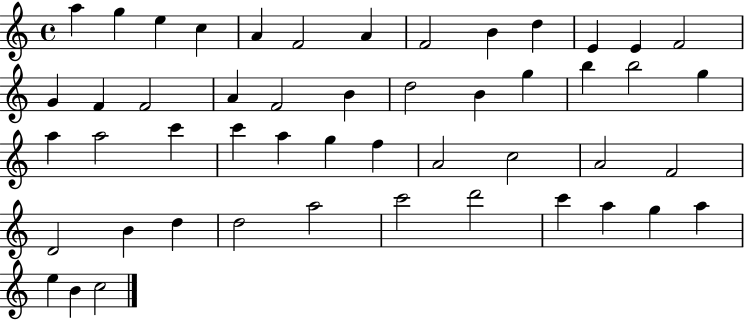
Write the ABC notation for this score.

X:1
T:
M:C
L:1/8
K:C
a2 g2 e2 c2 | A2 F4 A2 | F4 B2 d2 | E2 E2 F4 |
G2 F2 F4 | A2 F4 B2 | d4 B2 g2 | b2 b4 g2 |
a2 a4 c'2 | c'2 a2 g2 f2 | A4 c4 | A4 F4 |
D4 B2 d2 | d4 a4 | c'4 d'4 | c'2 a2 g2 a2 |
e2 B2 c4 |]